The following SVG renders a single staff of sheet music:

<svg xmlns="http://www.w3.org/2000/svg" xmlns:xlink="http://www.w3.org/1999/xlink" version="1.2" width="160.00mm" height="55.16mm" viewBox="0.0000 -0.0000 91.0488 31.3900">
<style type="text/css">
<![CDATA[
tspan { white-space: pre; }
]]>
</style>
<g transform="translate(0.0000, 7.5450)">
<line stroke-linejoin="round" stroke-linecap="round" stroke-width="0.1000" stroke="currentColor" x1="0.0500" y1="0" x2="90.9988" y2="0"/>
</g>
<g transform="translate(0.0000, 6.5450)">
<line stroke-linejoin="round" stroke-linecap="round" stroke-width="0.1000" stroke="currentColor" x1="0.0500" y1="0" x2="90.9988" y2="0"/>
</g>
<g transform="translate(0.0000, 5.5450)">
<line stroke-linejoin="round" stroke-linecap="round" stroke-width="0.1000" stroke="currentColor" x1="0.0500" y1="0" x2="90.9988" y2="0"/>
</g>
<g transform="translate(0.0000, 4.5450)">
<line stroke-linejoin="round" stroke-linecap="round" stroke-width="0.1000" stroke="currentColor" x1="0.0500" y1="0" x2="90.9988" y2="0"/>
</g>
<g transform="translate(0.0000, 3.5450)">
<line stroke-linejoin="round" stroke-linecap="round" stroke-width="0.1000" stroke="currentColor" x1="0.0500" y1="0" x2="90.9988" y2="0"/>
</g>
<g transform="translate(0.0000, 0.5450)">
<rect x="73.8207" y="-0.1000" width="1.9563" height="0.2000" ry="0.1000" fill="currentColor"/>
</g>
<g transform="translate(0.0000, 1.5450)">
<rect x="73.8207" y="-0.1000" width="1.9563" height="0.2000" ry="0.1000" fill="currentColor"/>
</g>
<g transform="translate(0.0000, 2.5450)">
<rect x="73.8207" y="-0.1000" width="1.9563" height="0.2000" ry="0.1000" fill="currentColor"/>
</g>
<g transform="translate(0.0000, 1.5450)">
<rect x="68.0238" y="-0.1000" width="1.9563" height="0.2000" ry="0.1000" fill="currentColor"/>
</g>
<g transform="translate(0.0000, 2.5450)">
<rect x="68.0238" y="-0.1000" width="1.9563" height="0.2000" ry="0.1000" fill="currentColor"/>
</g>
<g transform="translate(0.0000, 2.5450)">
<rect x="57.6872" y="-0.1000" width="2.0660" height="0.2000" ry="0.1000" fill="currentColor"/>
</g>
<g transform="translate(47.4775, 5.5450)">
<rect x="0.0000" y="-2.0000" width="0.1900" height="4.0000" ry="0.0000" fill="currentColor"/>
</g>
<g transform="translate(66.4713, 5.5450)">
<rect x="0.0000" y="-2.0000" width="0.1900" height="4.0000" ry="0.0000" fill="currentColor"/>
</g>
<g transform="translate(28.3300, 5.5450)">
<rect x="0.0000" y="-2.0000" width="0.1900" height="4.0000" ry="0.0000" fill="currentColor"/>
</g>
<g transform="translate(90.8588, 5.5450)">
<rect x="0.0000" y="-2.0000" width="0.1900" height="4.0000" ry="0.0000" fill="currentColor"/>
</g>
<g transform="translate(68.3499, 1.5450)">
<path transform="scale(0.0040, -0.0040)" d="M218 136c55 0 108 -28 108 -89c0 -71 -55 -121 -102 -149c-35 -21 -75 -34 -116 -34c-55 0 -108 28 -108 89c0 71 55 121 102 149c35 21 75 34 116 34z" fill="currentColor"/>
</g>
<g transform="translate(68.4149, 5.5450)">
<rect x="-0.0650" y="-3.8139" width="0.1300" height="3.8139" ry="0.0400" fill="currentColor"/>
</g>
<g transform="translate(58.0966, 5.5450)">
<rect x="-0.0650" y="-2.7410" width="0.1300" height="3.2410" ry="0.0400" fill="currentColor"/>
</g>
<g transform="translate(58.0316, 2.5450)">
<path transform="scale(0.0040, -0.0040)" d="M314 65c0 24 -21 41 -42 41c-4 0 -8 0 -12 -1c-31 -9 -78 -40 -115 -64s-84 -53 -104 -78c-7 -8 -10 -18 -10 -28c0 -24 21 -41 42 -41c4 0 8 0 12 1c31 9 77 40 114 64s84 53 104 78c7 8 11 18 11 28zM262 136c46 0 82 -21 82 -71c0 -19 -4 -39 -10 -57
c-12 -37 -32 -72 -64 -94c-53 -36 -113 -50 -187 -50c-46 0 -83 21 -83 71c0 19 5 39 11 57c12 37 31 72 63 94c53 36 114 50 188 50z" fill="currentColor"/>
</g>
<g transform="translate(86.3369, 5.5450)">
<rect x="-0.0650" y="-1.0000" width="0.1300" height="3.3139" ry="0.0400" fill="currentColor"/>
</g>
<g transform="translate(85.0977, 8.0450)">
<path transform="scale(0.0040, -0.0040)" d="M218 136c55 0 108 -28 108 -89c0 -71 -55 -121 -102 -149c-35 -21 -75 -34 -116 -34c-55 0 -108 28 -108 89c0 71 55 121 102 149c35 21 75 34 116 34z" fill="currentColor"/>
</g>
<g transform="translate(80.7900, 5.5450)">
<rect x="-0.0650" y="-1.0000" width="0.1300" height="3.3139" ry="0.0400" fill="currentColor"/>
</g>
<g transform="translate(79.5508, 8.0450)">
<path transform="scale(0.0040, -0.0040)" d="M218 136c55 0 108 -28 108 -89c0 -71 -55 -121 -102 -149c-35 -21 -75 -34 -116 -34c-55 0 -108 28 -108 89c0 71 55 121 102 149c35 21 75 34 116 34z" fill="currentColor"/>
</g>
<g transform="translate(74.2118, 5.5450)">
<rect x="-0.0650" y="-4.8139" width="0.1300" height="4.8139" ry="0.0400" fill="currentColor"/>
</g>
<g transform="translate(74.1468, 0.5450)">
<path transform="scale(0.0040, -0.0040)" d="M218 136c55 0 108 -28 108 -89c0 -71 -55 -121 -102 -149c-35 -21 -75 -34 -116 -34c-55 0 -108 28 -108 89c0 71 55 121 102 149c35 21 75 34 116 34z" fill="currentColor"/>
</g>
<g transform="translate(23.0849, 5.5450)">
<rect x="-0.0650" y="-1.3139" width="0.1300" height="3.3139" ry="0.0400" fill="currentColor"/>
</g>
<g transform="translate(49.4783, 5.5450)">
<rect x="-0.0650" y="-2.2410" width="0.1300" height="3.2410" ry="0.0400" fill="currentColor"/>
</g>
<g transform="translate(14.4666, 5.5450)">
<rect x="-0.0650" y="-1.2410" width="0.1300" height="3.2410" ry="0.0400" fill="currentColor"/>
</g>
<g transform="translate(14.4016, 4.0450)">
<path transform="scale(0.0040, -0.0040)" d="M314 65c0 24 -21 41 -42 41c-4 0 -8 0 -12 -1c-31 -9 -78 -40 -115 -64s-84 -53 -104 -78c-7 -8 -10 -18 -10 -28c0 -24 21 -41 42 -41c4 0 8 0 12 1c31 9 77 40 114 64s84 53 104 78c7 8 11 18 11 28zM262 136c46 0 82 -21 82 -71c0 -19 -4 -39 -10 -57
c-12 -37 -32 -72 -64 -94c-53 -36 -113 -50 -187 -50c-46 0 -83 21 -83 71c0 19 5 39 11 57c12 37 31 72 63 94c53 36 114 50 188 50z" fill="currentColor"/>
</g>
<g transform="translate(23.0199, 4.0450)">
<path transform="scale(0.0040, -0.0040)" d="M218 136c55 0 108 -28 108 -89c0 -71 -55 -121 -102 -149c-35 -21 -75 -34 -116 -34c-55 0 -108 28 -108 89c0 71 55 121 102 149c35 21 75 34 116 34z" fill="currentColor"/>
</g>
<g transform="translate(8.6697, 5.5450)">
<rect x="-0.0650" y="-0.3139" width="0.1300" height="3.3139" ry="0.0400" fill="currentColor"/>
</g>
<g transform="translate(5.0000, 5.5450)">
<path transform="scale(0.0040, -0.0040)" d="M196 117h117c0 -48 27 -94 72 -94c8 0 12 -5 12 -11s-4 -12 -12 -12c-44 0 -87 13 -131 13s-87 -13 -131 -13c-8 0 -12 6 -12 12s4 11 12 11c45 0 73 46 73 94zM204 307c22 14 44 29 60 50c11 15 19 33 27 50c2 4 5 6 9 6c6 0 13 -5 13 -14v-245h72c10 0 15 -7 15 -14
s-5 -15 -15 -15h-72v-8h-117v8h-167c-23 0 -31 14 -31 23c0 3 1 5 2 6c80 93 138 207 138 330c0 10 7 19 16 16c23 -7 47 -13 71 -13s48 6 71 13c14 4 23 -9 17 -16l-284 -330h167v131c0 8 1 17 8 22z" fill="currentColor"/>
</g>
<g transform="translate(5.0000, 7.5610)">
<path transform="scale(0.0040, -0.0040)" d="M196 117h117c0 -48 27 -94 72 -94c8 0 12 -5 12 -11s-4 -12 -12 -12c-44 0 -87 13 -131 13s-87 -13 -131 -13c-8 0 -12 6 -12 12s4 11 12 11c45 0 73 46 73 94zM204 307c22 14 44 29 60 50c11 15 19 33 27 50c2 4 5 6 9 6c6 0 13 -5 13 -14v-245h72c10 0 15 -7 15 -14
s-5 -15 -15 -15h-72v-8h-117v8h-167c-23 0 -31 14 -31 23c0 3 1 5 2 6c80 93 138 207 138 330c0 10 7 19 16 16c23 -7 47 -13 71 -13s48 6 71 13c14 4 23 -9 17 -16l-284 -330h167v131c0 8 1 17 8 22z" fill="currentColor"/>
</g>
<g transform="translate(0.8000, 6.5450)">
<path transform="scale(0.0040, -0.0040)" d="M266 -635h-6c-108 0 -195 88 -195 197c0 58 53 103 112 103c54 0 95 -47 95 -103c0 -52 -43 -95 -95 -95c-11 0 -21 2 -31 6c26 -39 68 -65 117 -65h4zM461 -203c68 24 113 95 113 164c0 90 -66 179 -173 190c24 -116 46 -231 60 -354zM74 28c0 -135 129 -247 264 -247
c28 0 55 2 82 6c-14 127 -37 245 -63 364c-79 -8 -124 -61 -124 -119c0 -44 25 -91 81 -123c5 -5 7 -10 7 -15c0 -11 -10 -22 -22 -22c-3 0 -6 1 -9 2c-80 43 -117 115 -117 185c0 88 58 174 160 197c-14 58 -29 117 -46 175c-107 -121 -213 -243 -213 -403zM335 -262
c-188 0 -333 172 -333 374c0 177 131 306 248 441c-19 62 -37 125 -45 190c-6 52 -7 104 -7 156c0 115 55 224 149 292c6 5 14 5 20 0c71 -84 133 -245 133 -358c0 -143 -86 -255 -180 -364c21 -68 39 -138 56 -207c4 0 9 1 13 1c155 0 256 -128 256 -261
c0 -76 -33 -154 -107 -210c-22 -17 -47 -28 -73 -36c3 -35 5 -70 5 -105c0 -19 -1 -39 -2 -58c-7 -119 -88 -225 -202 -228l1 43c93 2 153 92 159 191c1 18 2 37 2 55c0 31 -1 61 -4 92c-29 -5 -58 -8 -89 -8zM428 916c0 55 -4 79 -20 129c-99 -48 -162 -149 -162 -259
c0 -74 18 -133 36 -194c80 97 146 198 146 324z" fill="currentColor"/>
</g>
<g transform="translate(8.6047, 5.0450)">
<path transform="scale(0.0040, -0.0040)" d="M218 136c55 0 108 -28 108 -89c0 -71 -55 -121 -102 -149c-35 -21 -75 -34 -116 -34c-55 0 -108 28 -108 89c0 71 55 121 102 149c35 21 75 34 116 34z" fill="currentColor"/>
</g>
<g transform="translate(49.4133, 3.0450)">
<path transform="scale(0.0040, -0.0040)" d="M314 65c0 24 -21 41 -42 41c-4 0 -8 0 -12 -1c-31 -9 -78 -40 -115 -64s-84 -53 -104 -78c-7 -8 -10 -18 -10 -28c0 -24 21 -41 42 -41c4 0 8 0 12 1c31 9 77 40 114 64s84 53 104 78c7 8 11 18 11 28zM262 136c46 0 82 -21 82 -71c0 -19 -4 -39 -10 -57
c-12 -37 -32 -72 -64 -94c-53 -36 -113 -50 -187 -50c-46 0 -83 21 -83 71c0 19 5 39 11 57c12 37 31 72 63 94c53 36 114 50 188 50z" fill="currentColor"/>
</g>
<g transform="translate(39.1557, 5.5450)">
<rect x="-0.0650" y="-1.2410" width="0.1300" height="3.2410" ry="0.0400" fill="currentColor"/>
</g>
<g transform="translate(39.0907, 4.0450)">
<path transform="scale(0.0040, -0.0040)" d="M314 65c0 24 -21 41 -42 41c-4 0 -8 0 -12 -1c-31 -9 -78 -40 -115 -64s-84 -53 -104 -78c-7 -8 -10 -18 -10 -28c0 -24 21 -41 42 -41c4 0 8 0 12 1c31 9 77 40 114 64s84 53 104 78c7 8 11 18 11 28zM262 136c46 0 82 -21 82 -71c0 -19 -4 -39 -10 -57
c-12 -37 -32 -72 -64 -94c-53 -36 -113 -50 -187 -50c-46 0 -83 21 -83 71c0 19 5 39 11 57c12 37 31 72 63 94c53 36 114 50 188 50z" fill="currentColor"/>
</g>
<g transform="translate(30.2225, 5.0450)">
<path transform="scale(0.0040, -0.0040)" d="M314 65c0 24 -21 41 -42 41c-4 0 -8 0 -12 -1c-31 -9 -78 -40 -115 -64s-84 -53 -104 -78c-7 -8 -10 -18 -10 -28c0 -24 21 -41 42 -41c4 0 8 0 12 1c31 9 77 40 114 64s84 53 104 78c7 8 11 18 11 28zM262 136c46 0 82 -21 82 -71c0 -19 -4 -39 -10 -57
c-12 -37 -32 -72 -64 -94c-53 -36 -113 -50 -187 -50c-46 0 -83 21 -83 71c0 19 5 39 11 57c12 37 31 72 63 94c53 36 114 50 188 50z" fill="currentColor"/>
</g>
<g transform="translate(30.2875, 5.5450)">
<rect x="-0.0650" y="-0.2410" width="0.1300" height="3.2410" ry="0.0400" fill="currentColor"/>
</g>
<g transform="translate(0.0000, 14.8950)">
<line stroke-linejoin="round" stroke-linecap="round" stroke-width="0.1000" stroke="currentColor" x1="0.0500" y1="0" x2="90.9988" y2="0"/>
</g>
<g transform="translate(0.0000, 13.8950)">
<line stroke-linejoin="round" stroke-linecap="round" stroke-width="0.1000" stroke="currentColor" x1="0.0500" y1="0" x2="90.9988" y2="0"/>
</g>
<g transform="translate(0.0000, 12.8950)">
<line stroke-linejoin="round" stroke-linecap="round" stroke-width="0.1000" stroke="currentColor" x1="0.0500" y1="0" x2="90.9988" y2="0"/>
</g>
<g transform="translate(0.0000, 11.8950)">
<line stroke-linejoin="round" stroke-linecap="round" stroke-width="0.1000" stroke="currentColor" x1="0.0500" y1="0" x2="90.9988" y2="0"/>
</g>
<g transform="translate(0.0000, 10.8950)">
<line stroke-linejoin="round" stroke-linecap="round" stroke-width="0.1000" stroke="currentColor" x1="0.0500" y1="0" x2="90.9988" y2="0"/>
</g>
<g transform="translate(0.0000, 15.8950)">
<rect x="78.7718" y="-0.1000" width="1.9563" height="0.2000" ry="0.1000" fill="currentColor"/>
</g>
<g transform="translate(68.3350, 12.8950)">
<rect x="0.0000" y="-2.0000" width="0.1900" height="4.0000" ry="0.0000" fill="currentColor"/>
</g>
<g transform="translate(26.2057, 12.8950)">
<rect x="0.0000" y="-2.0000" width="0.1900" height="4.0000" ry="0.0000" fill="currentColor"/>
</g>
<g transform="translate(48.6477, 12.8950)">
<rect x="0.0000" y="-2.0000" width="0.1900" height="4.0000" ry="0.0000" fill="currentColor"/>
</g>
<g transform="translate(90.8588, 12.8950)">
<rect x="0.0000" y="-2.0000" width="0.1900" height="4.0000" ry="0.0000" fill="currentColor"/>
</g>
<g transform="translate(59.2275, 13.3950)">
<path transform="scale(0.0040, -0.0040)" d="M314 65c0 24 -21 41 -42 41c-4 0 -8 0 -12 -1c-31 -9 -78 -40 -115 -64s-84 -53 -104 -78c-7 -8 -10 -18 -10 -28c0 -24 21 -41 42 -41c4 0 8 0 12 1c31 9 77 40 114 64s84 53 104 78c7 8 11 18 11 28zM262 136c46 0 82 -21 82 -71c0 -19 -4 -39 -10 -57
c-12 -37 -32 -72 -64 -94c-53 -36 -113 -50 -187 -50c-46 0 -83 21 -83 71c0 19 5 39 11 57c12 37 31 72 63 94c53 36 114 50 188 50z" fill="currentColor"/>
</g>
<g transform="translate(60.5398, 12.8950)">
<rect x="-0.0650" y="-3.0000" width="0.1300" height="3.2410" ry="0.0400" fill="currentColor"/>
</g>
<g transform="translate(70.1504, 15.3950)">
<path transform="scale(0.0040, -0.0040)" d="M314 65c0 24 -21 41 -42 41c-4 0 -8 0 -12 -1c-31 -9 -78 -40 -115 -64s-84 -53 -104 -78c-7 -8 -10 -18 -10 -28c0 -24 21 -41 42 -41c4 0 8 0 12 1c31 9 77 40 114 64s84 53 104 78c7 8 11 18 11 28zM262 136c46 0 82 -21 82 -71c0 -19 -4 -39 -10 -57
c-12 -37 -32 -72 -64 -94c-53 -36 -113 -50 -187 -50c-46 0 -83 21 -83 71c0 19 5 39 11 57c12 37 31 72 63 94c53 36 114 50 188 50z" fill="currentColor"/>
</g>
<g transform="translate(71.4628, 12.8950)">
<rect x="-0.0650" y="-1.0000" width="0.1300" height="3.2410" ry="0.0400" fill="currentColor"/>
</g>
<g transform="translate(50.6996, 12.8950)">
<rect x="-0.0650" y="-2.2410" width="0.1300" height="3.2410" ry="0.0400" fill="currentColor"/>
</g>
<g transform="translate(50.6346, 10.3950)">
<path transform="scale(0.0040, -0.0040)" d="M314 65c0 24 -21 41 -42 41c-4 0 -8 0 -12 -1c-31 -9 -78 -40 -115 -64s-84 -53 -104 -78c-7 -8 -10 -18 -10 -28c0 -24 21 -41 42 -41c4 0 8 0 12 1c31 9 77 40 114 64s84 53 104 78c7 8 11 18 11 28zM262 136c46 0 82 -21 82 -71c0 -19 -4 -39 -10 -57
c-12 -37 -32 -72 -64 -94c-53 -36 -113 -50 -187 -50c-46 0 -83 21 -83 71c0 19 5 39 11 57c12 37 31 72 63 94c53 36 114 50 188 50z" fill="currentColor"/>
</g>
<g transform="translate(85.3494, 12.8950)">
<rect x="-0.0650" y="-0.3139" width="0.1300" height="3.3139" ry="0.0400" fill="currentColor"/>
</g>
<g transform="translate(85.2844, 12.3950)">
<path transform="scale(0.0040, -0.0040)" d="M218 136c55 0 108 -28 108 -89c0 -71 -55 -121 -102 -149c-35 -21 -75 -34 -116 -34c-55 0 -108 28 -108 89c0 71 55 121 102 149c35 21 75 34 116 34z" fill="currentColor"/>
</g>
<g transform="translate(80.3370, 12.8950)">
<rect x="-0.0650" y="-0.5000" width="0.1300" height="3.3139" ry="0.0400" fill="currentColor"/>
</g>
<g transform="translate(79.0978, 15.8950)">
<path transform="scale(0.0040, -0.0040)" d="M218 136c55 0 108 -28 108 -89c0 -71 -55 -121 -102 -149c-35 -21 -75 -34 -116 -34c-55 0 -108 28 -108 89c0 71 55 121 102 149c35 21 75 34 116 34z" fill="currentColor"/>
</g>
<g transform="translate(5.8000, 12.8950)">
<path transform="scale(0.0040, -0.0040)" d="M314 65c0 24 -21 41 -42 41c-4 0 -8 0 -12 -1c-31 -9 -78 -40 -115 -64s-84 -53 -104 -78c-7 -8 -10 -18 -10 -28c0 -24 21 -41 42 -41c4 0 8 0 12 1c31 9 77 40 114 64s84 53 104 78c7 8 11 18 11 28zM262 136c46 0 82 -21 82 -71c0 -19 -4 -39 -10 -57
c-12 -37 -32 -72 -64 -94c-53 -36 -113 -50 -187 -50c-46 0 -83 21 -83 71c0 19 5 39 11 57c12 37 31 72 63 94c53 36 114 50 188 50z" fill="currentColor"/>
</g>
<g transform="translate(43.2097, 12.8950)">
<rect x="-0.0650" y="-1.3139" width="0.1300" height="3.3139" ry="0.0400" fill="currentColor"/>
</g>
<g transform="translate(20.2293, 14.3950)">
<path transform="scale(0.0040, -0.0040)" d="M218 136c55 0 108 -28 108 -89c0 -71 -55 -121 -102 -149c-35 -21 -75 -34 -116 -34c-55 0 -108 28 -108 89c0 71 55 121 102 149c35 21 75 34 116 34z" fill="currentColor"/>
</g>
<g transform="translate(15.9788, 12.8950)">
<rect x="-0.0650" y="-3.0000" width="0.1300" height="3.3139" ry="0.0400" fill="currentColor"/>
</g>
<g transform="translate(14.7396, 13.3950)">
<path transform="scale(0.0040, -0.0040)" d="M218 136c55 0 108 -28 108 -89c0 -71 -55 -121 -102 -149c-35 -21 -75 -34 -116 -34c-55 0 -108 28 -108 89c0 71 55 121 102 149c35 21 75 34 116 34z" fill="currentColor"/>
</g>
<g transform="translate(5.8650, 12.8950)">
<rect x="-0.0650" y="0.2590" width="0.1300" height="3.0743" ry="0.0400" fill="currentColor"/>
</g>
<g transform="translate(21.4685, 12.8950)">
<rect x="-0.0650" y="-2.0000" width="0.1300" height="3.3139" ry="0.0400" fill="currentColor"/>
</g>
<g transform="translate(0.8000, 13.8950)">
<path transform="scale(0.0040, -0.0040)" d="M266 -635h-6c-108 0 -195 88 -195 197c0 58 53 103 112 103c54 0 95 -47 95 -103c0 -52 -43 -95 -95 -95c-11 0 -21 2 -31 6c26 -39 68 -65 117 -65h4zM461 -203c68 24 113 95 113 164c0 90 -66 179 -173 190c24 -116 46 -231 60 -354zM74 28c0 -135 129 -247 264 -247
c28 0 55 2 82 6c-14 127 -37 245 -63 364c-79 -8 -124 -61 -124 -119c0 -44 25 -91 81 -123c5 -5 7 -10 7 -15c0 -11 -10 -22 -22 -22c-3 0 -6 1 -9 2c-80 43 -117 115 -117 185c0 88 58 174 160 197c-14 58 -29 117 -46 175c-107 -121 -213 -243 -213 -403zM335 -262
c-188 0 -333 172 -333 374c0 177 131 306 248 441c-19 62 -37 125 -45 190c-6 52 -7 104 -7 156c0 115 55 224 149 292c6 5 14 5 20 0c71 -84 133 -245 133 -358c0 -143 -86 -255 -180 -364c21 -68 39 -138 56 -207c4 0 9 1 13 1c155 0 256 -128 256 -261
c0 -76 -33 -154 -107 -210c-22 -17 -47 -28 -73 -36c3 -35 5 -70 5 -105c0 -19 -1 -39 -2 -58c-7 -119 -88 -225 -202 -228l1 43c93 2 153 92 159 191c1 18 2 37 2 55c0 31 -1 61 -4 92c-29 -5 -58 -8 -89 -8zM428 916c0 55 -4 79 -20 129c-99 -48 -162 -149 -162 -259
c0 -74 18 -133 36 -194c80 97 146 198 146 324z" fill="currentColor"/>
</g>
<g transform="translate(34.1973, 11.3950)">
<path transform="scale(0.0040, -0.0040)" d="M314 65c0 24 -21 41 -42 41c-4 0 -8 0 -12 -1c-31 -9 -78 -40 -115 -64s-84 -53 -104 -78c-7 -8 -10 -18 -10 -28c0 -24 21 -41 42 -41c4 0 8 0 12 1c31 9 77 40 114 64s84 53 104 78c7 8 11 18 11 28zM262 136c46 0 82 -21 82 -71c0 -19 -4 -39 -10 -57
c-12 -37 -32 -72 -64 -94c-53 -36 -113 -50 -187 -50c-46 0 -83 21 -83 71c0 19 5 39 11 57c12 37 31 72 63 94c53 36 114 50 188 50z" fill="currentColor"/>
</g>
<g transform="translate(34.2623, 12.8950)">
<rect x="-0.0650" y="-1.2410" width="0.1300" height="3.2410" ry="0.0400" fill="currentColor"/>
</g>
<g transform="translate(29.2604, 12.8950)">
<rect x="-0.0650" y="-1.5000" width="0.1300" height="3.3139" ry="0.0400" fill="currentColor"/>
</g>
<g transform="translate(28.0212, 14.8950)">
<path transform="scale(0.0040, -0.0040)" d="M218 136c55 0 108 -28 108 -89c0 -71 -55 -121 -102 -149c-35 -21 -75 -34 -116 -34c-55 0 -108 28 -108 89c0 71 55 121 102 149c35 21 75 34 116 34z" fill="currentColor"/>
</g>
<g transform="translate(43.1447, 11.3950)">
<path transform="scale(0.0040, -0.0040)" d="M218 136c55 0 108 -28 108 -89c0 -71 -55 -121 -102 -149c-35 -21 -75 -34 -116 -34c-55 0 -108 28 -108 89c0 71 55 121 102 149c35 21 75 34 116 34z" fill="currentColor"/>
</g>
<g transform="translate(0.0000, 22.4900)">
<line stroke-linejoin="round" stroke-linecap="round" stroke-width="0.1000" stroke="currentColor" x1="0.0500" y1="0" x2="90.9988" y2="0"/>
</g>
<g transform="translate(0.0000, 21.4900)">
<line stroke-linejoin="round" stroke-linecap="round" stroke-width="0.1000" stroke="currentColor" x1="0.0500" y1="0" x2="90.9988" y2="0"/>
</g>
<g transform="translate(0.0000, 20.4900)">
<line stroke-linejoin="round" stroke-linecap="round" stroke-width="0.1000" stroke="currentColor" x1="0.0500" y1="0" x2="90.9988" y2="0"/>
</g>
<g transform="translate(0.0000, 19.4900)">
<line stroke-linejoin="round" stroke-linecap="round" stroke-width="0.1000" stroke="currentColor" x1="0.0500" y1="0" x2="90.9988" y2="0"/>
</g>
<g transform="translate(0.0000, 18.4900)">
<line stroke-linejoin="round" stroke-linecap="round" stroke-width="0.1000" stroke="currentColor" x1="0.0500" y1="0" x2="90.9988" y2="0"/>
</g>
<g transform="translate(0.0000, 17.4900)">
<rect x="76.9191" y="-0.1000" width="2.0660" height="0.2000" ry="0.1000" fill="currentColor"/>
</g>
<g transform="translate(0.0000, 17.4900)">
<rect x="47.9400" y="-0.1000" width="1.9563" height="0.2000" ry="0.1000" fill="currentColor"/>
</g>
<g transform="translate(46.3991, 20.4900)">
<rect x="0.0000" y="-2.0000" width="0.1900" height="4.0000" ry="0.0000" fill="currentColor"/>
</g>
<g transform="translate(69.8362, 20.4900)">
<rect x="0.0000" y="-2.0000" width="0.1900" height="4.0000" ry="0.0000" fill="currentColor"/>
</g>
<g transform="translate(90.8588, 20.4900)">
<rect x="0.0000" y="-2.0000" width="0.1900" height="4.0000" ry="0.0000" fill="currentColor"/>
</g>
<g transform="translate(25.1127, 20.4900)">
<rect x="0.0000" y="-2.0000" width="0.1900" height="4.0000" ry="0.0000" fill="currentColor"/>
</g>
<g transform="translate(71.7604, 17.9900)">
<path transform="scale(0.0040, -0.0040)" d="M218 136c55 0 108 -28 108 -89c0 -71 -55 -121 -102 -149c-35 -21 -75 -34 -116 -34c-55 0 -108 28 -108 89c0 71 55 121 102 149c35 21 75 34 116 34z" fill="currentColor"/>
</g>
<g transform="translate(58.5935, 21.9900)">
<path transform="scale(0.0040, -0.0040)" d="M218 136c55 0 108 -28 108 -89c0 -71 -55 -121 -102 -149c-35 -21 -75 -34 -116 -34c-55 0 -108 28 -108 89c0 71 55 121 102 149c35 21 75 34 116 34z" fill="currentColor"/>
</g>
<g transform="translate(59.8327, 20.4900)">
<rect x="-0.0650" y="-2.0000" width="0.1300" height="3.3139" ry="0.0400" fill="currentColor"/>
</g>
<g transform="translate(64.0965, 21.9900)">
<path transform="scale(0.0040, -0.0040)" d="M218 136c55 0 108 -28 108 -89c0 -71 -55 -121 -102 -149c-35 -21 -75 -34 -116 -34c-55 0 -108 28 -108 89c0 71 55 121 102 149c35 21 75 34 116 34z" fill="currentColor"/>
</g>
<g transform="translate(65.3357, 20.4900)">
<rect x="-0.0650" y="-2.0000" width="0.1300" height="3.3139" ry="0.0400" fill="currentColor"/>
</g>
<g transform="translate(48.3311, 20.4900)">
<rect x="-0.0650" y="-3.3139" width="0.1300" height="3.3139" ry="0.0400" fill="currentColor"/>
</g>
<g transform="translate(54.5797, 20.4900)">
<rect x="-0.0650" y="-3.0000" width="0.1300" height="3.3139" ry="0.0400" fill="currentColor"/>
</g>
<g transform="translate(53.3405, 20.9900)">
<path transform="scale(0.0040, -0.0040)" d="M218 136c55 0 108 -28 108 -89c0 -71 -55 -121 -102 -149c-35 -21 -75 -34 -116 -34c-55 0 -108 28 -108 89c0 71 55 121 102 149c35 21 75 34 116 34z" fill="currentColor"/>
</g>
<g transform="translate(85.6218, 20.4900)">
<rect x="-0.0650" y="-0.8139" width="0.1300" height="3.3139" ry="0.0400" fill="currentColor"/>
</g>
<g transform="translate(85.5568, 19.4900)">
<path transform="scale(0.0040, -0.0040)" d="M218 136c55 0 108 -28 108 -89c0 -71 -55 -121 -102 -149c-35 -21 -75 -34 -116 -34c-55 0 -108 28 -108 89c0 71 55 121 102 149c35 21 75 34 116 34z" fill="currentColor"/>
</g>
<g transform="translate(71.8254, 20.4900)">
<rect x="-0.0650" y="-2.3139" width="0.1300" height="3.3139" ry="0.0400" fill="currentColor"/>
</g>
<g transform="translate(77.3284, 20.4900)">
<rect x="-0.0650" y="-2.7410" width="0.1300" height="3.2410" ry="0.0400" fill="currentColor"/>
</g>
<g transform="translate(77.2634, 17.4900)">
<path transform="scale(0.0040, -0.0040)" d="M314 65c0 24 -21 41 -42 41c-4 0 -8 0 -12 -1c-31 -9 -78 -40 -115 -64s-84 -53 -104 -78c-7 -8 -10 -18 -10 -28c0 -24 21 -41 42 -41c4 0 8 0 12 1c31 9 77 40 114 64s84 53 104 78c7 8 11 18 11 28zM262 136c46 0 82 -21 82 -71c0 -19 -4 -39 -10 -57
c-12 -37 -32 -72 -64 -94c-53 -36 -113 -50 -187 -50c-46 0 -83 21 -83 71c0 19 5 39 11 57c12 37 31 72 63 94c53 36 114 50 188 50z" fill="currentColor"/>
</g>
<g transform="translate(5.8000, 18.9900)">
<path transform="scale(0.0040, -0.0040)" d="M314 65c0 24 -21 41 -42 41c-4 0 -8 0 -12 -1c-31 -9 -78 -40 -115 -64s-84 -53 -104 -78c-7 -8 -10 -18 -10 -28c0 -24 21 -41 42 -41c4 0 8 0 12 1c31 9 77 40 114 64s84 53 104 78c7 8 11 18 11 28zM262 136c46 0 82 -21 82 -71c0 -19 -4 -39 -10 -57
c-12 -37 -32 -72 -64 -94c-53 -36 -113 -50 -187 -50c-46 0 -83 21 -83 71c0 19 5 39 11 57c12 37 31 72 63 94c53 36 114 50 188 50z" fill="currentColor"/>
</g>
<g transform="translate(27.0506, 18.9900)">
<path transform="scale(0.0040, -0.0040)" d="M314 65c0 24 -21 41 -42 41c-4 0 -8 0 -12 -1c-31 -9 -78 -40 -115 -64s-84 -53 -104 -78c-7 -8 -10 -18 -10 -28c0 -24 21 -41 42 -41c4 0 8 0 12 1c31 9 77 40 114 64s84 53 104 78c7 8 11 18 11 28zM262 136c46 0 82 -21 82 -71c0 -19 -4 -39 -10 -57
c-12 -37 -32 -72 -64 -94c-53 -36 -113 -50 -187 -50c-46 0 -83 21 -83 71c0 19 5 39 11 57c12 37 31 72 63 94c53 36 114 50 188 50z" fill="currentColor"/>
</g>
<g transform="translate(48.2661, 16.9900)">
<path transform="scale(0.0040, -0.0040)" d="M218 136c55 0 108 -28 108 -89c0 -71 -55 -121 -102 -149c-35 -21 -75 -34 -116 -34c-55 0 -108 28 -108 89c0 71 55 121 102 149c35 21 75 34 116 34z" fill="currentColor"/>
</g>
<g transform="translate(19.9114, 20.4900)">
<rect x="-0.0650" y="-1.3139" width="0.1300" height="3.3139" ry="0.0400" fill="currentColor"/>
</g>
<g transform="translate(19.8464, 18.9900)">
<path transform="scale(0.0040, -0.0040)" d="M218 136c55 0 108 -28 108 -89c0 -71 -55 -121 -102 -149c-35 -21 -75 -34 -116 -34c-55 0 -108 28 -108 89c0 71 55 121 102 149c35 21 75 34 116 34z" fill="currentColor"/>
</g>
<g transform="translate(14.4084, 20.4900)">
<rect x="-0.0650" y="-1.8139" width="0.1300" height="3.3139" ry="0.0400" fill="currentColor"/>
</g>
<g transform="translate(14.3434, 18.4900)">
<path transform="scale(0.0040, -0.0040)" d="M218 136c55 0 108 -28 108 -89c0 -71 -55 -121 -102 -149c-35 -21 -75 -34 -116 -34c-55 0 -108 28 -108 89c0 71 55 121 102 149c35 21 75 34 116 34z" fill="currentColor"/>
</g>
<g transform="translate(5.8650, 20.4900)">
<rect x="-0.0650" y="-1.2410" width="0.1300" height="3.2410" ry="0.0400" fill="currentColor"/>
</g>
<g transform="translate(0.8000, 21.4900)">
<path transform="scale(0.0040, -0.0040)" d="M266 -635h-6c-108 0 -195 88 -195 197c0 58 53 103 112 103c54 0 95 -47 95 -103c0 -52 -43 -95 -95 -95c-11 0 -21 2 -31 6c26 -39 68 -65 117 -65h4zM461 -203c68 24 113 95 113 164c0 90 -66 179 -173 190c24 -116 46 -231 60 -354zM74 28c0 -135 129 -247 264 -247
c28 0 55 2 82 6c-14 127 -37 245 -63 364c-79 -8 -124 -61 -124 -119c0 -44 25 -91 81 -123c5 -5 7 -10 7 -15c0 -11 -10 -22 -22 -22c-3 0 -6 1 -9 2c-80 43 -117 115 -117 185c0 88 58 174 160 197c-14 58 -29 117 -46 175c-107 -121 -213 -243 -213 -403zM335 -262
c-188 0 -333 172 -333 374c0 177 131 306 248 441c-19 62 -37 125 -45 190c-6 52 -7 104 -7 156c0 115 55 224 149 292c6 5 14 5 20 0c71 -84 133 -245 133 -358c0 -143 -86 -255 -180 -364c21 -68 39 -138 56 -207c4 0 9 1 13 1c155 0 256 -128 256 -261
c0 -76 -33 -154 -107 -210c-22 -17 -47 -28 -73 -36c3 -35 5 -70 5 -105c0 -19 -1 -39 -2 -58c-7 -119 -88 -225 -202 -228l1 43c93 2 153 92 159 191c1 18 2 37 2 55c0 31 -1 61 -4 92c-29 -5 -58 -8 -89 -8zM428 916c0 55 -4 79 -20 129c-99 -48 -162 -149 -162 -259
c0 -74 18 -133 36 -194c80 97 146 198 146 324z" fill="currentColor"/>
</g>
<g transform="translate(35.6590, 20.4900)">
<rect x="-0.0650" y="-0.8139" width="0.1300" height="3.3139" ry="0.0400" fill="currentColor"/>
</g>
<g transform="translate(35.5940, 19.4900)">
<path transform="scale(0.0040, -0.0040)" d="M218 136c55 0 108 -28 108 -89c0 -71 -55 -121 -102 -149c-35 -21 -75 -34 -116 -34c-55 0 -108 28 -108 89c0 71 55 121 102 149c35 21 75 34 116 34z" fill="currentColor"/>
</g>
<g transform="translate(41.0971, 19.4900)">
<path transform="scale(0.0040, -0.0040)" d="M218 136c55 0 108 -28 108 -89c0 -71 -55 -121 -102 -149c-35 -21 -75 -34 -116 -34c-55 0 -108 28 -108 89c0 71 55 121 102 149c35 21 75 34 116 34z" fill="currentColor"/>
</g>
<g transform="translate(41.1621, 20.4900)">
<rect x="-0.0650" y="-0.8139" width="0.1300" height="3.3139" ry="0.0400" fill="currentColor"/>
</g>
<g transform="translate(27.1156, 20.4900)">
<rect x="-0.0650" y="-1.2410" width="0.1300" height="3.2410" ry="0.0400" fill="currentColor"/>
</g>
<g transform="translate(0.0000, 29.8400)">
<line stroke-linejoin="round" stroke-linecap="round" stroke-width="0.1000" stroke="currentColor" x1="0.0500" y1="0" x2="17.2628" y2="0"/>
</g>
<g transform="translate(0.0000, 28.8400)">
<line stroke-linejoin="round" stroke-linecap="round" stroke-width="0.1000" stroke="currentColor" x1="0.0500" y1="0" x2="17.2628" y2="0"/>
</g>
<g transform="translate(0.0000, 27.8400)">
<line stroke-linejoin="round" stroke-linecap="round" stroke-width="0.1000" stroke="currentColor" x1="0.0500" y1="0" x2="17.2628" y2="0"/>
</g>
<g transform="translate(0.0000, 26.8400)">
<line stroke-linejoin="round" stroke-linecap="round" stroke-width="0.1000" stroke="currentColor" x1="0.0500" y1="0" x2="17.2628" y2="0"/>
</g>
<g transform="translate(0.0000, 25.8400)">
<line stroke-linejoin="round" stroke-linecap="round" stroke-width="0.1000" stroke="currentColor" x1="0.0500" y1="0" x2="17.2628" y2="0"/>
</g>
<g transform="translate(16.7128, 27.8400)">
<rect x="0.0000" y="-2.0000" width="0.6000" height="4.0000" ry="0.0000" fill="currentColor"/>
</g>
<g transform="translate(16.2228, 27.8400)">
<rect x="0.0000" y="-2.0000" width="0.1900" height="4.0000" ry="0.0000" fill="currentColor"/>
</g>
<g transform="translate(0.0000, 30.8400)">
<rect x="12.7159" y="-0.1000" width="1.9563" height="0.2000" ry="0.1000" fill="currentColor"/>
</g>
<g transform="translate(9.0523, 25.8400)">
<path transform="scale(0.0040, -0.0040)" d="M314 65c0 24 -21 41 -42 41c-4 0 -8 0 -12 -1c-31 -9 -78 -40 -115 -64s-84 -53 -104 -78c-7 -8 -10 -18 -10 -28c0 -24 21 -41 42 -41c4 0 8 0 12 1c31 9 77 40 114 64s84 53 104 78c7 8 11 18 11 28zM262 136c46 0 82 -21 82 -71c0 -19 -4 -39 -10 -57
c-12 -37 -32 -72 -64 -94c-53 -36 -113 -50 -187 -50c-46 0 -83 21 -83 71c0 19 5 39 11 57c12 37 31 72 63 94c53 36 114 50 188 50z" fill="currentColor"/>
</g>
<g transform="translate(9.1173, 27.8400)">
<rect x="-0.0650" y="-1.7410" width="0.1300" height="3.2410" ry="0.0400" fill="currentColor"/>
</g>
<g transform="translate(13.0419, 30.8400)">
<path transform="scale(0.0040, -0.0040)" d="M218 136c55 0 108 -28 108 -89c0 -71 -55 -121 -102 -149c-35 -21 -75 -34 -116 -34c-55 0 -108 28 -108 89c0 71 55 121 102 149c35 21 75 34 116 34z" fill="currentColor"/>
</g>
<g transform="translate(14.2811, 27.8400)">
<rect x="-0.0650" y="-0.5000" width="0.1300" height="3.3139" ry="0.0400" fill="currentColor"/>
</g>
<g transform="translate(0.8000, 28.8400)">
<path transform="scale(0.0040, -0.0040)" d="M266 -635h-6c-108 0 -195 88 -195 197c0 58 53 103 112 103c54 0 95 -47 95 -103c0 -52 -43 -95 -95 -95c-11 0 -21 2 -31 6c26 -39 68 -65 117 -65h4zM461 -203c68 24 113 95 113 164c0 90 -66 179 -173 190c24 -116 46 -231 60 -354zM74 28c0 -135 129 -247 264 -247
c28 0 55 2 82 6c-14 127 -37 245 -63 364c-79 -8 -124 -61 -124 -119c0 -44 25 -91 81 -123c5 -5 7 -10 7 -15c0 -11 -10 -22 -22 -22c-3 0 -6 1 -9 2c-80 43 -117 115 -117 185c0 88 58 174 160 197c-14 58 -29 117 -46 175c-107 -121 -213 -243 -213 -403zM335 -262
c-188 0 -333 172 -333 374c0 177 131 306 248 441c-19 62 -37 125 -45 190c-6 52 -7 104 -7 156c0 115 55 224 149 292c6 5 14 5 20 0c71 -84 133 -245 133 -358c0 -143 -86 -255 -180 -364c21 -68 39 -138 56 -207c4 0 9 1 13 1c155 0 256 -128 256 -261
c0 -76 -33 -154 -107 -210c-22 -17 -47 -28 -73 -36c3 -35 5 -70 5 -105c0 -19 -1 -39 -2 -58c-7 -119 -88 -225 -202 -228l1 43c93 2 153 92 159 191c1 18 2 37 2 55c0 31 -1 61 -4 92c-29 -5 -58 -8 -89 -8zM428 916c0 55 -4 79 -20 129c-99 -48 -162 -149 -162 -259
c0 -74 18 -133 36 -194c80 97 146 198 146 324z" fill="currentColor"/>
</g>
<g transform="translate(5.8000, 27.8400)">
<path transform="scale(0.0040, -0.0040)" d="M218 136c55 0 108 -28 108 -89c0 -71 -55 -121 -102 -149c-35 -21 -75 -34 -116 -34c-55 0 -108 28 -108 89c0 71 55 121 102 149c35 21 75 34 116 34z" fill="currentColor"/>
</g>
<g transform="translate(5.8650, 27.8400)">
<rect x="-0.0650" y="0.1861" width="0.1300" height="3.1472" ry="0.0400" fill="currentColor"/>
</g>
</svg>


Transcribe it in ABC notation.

X:1
T:
M:4/4
L:1/8
K:C
c2 e4 e2 | c4 e4 | g4 a4 | c'2 e'2 D2 D2 |
B4 A2 F2 | E2 e4 e2 | g4 A4 | D4 C2 c2 |
e4 f2 e2 | e4 d2 d2 | b2 A2 F2 F2 | g2 a4 d2 |
B2 f4 C2 |]